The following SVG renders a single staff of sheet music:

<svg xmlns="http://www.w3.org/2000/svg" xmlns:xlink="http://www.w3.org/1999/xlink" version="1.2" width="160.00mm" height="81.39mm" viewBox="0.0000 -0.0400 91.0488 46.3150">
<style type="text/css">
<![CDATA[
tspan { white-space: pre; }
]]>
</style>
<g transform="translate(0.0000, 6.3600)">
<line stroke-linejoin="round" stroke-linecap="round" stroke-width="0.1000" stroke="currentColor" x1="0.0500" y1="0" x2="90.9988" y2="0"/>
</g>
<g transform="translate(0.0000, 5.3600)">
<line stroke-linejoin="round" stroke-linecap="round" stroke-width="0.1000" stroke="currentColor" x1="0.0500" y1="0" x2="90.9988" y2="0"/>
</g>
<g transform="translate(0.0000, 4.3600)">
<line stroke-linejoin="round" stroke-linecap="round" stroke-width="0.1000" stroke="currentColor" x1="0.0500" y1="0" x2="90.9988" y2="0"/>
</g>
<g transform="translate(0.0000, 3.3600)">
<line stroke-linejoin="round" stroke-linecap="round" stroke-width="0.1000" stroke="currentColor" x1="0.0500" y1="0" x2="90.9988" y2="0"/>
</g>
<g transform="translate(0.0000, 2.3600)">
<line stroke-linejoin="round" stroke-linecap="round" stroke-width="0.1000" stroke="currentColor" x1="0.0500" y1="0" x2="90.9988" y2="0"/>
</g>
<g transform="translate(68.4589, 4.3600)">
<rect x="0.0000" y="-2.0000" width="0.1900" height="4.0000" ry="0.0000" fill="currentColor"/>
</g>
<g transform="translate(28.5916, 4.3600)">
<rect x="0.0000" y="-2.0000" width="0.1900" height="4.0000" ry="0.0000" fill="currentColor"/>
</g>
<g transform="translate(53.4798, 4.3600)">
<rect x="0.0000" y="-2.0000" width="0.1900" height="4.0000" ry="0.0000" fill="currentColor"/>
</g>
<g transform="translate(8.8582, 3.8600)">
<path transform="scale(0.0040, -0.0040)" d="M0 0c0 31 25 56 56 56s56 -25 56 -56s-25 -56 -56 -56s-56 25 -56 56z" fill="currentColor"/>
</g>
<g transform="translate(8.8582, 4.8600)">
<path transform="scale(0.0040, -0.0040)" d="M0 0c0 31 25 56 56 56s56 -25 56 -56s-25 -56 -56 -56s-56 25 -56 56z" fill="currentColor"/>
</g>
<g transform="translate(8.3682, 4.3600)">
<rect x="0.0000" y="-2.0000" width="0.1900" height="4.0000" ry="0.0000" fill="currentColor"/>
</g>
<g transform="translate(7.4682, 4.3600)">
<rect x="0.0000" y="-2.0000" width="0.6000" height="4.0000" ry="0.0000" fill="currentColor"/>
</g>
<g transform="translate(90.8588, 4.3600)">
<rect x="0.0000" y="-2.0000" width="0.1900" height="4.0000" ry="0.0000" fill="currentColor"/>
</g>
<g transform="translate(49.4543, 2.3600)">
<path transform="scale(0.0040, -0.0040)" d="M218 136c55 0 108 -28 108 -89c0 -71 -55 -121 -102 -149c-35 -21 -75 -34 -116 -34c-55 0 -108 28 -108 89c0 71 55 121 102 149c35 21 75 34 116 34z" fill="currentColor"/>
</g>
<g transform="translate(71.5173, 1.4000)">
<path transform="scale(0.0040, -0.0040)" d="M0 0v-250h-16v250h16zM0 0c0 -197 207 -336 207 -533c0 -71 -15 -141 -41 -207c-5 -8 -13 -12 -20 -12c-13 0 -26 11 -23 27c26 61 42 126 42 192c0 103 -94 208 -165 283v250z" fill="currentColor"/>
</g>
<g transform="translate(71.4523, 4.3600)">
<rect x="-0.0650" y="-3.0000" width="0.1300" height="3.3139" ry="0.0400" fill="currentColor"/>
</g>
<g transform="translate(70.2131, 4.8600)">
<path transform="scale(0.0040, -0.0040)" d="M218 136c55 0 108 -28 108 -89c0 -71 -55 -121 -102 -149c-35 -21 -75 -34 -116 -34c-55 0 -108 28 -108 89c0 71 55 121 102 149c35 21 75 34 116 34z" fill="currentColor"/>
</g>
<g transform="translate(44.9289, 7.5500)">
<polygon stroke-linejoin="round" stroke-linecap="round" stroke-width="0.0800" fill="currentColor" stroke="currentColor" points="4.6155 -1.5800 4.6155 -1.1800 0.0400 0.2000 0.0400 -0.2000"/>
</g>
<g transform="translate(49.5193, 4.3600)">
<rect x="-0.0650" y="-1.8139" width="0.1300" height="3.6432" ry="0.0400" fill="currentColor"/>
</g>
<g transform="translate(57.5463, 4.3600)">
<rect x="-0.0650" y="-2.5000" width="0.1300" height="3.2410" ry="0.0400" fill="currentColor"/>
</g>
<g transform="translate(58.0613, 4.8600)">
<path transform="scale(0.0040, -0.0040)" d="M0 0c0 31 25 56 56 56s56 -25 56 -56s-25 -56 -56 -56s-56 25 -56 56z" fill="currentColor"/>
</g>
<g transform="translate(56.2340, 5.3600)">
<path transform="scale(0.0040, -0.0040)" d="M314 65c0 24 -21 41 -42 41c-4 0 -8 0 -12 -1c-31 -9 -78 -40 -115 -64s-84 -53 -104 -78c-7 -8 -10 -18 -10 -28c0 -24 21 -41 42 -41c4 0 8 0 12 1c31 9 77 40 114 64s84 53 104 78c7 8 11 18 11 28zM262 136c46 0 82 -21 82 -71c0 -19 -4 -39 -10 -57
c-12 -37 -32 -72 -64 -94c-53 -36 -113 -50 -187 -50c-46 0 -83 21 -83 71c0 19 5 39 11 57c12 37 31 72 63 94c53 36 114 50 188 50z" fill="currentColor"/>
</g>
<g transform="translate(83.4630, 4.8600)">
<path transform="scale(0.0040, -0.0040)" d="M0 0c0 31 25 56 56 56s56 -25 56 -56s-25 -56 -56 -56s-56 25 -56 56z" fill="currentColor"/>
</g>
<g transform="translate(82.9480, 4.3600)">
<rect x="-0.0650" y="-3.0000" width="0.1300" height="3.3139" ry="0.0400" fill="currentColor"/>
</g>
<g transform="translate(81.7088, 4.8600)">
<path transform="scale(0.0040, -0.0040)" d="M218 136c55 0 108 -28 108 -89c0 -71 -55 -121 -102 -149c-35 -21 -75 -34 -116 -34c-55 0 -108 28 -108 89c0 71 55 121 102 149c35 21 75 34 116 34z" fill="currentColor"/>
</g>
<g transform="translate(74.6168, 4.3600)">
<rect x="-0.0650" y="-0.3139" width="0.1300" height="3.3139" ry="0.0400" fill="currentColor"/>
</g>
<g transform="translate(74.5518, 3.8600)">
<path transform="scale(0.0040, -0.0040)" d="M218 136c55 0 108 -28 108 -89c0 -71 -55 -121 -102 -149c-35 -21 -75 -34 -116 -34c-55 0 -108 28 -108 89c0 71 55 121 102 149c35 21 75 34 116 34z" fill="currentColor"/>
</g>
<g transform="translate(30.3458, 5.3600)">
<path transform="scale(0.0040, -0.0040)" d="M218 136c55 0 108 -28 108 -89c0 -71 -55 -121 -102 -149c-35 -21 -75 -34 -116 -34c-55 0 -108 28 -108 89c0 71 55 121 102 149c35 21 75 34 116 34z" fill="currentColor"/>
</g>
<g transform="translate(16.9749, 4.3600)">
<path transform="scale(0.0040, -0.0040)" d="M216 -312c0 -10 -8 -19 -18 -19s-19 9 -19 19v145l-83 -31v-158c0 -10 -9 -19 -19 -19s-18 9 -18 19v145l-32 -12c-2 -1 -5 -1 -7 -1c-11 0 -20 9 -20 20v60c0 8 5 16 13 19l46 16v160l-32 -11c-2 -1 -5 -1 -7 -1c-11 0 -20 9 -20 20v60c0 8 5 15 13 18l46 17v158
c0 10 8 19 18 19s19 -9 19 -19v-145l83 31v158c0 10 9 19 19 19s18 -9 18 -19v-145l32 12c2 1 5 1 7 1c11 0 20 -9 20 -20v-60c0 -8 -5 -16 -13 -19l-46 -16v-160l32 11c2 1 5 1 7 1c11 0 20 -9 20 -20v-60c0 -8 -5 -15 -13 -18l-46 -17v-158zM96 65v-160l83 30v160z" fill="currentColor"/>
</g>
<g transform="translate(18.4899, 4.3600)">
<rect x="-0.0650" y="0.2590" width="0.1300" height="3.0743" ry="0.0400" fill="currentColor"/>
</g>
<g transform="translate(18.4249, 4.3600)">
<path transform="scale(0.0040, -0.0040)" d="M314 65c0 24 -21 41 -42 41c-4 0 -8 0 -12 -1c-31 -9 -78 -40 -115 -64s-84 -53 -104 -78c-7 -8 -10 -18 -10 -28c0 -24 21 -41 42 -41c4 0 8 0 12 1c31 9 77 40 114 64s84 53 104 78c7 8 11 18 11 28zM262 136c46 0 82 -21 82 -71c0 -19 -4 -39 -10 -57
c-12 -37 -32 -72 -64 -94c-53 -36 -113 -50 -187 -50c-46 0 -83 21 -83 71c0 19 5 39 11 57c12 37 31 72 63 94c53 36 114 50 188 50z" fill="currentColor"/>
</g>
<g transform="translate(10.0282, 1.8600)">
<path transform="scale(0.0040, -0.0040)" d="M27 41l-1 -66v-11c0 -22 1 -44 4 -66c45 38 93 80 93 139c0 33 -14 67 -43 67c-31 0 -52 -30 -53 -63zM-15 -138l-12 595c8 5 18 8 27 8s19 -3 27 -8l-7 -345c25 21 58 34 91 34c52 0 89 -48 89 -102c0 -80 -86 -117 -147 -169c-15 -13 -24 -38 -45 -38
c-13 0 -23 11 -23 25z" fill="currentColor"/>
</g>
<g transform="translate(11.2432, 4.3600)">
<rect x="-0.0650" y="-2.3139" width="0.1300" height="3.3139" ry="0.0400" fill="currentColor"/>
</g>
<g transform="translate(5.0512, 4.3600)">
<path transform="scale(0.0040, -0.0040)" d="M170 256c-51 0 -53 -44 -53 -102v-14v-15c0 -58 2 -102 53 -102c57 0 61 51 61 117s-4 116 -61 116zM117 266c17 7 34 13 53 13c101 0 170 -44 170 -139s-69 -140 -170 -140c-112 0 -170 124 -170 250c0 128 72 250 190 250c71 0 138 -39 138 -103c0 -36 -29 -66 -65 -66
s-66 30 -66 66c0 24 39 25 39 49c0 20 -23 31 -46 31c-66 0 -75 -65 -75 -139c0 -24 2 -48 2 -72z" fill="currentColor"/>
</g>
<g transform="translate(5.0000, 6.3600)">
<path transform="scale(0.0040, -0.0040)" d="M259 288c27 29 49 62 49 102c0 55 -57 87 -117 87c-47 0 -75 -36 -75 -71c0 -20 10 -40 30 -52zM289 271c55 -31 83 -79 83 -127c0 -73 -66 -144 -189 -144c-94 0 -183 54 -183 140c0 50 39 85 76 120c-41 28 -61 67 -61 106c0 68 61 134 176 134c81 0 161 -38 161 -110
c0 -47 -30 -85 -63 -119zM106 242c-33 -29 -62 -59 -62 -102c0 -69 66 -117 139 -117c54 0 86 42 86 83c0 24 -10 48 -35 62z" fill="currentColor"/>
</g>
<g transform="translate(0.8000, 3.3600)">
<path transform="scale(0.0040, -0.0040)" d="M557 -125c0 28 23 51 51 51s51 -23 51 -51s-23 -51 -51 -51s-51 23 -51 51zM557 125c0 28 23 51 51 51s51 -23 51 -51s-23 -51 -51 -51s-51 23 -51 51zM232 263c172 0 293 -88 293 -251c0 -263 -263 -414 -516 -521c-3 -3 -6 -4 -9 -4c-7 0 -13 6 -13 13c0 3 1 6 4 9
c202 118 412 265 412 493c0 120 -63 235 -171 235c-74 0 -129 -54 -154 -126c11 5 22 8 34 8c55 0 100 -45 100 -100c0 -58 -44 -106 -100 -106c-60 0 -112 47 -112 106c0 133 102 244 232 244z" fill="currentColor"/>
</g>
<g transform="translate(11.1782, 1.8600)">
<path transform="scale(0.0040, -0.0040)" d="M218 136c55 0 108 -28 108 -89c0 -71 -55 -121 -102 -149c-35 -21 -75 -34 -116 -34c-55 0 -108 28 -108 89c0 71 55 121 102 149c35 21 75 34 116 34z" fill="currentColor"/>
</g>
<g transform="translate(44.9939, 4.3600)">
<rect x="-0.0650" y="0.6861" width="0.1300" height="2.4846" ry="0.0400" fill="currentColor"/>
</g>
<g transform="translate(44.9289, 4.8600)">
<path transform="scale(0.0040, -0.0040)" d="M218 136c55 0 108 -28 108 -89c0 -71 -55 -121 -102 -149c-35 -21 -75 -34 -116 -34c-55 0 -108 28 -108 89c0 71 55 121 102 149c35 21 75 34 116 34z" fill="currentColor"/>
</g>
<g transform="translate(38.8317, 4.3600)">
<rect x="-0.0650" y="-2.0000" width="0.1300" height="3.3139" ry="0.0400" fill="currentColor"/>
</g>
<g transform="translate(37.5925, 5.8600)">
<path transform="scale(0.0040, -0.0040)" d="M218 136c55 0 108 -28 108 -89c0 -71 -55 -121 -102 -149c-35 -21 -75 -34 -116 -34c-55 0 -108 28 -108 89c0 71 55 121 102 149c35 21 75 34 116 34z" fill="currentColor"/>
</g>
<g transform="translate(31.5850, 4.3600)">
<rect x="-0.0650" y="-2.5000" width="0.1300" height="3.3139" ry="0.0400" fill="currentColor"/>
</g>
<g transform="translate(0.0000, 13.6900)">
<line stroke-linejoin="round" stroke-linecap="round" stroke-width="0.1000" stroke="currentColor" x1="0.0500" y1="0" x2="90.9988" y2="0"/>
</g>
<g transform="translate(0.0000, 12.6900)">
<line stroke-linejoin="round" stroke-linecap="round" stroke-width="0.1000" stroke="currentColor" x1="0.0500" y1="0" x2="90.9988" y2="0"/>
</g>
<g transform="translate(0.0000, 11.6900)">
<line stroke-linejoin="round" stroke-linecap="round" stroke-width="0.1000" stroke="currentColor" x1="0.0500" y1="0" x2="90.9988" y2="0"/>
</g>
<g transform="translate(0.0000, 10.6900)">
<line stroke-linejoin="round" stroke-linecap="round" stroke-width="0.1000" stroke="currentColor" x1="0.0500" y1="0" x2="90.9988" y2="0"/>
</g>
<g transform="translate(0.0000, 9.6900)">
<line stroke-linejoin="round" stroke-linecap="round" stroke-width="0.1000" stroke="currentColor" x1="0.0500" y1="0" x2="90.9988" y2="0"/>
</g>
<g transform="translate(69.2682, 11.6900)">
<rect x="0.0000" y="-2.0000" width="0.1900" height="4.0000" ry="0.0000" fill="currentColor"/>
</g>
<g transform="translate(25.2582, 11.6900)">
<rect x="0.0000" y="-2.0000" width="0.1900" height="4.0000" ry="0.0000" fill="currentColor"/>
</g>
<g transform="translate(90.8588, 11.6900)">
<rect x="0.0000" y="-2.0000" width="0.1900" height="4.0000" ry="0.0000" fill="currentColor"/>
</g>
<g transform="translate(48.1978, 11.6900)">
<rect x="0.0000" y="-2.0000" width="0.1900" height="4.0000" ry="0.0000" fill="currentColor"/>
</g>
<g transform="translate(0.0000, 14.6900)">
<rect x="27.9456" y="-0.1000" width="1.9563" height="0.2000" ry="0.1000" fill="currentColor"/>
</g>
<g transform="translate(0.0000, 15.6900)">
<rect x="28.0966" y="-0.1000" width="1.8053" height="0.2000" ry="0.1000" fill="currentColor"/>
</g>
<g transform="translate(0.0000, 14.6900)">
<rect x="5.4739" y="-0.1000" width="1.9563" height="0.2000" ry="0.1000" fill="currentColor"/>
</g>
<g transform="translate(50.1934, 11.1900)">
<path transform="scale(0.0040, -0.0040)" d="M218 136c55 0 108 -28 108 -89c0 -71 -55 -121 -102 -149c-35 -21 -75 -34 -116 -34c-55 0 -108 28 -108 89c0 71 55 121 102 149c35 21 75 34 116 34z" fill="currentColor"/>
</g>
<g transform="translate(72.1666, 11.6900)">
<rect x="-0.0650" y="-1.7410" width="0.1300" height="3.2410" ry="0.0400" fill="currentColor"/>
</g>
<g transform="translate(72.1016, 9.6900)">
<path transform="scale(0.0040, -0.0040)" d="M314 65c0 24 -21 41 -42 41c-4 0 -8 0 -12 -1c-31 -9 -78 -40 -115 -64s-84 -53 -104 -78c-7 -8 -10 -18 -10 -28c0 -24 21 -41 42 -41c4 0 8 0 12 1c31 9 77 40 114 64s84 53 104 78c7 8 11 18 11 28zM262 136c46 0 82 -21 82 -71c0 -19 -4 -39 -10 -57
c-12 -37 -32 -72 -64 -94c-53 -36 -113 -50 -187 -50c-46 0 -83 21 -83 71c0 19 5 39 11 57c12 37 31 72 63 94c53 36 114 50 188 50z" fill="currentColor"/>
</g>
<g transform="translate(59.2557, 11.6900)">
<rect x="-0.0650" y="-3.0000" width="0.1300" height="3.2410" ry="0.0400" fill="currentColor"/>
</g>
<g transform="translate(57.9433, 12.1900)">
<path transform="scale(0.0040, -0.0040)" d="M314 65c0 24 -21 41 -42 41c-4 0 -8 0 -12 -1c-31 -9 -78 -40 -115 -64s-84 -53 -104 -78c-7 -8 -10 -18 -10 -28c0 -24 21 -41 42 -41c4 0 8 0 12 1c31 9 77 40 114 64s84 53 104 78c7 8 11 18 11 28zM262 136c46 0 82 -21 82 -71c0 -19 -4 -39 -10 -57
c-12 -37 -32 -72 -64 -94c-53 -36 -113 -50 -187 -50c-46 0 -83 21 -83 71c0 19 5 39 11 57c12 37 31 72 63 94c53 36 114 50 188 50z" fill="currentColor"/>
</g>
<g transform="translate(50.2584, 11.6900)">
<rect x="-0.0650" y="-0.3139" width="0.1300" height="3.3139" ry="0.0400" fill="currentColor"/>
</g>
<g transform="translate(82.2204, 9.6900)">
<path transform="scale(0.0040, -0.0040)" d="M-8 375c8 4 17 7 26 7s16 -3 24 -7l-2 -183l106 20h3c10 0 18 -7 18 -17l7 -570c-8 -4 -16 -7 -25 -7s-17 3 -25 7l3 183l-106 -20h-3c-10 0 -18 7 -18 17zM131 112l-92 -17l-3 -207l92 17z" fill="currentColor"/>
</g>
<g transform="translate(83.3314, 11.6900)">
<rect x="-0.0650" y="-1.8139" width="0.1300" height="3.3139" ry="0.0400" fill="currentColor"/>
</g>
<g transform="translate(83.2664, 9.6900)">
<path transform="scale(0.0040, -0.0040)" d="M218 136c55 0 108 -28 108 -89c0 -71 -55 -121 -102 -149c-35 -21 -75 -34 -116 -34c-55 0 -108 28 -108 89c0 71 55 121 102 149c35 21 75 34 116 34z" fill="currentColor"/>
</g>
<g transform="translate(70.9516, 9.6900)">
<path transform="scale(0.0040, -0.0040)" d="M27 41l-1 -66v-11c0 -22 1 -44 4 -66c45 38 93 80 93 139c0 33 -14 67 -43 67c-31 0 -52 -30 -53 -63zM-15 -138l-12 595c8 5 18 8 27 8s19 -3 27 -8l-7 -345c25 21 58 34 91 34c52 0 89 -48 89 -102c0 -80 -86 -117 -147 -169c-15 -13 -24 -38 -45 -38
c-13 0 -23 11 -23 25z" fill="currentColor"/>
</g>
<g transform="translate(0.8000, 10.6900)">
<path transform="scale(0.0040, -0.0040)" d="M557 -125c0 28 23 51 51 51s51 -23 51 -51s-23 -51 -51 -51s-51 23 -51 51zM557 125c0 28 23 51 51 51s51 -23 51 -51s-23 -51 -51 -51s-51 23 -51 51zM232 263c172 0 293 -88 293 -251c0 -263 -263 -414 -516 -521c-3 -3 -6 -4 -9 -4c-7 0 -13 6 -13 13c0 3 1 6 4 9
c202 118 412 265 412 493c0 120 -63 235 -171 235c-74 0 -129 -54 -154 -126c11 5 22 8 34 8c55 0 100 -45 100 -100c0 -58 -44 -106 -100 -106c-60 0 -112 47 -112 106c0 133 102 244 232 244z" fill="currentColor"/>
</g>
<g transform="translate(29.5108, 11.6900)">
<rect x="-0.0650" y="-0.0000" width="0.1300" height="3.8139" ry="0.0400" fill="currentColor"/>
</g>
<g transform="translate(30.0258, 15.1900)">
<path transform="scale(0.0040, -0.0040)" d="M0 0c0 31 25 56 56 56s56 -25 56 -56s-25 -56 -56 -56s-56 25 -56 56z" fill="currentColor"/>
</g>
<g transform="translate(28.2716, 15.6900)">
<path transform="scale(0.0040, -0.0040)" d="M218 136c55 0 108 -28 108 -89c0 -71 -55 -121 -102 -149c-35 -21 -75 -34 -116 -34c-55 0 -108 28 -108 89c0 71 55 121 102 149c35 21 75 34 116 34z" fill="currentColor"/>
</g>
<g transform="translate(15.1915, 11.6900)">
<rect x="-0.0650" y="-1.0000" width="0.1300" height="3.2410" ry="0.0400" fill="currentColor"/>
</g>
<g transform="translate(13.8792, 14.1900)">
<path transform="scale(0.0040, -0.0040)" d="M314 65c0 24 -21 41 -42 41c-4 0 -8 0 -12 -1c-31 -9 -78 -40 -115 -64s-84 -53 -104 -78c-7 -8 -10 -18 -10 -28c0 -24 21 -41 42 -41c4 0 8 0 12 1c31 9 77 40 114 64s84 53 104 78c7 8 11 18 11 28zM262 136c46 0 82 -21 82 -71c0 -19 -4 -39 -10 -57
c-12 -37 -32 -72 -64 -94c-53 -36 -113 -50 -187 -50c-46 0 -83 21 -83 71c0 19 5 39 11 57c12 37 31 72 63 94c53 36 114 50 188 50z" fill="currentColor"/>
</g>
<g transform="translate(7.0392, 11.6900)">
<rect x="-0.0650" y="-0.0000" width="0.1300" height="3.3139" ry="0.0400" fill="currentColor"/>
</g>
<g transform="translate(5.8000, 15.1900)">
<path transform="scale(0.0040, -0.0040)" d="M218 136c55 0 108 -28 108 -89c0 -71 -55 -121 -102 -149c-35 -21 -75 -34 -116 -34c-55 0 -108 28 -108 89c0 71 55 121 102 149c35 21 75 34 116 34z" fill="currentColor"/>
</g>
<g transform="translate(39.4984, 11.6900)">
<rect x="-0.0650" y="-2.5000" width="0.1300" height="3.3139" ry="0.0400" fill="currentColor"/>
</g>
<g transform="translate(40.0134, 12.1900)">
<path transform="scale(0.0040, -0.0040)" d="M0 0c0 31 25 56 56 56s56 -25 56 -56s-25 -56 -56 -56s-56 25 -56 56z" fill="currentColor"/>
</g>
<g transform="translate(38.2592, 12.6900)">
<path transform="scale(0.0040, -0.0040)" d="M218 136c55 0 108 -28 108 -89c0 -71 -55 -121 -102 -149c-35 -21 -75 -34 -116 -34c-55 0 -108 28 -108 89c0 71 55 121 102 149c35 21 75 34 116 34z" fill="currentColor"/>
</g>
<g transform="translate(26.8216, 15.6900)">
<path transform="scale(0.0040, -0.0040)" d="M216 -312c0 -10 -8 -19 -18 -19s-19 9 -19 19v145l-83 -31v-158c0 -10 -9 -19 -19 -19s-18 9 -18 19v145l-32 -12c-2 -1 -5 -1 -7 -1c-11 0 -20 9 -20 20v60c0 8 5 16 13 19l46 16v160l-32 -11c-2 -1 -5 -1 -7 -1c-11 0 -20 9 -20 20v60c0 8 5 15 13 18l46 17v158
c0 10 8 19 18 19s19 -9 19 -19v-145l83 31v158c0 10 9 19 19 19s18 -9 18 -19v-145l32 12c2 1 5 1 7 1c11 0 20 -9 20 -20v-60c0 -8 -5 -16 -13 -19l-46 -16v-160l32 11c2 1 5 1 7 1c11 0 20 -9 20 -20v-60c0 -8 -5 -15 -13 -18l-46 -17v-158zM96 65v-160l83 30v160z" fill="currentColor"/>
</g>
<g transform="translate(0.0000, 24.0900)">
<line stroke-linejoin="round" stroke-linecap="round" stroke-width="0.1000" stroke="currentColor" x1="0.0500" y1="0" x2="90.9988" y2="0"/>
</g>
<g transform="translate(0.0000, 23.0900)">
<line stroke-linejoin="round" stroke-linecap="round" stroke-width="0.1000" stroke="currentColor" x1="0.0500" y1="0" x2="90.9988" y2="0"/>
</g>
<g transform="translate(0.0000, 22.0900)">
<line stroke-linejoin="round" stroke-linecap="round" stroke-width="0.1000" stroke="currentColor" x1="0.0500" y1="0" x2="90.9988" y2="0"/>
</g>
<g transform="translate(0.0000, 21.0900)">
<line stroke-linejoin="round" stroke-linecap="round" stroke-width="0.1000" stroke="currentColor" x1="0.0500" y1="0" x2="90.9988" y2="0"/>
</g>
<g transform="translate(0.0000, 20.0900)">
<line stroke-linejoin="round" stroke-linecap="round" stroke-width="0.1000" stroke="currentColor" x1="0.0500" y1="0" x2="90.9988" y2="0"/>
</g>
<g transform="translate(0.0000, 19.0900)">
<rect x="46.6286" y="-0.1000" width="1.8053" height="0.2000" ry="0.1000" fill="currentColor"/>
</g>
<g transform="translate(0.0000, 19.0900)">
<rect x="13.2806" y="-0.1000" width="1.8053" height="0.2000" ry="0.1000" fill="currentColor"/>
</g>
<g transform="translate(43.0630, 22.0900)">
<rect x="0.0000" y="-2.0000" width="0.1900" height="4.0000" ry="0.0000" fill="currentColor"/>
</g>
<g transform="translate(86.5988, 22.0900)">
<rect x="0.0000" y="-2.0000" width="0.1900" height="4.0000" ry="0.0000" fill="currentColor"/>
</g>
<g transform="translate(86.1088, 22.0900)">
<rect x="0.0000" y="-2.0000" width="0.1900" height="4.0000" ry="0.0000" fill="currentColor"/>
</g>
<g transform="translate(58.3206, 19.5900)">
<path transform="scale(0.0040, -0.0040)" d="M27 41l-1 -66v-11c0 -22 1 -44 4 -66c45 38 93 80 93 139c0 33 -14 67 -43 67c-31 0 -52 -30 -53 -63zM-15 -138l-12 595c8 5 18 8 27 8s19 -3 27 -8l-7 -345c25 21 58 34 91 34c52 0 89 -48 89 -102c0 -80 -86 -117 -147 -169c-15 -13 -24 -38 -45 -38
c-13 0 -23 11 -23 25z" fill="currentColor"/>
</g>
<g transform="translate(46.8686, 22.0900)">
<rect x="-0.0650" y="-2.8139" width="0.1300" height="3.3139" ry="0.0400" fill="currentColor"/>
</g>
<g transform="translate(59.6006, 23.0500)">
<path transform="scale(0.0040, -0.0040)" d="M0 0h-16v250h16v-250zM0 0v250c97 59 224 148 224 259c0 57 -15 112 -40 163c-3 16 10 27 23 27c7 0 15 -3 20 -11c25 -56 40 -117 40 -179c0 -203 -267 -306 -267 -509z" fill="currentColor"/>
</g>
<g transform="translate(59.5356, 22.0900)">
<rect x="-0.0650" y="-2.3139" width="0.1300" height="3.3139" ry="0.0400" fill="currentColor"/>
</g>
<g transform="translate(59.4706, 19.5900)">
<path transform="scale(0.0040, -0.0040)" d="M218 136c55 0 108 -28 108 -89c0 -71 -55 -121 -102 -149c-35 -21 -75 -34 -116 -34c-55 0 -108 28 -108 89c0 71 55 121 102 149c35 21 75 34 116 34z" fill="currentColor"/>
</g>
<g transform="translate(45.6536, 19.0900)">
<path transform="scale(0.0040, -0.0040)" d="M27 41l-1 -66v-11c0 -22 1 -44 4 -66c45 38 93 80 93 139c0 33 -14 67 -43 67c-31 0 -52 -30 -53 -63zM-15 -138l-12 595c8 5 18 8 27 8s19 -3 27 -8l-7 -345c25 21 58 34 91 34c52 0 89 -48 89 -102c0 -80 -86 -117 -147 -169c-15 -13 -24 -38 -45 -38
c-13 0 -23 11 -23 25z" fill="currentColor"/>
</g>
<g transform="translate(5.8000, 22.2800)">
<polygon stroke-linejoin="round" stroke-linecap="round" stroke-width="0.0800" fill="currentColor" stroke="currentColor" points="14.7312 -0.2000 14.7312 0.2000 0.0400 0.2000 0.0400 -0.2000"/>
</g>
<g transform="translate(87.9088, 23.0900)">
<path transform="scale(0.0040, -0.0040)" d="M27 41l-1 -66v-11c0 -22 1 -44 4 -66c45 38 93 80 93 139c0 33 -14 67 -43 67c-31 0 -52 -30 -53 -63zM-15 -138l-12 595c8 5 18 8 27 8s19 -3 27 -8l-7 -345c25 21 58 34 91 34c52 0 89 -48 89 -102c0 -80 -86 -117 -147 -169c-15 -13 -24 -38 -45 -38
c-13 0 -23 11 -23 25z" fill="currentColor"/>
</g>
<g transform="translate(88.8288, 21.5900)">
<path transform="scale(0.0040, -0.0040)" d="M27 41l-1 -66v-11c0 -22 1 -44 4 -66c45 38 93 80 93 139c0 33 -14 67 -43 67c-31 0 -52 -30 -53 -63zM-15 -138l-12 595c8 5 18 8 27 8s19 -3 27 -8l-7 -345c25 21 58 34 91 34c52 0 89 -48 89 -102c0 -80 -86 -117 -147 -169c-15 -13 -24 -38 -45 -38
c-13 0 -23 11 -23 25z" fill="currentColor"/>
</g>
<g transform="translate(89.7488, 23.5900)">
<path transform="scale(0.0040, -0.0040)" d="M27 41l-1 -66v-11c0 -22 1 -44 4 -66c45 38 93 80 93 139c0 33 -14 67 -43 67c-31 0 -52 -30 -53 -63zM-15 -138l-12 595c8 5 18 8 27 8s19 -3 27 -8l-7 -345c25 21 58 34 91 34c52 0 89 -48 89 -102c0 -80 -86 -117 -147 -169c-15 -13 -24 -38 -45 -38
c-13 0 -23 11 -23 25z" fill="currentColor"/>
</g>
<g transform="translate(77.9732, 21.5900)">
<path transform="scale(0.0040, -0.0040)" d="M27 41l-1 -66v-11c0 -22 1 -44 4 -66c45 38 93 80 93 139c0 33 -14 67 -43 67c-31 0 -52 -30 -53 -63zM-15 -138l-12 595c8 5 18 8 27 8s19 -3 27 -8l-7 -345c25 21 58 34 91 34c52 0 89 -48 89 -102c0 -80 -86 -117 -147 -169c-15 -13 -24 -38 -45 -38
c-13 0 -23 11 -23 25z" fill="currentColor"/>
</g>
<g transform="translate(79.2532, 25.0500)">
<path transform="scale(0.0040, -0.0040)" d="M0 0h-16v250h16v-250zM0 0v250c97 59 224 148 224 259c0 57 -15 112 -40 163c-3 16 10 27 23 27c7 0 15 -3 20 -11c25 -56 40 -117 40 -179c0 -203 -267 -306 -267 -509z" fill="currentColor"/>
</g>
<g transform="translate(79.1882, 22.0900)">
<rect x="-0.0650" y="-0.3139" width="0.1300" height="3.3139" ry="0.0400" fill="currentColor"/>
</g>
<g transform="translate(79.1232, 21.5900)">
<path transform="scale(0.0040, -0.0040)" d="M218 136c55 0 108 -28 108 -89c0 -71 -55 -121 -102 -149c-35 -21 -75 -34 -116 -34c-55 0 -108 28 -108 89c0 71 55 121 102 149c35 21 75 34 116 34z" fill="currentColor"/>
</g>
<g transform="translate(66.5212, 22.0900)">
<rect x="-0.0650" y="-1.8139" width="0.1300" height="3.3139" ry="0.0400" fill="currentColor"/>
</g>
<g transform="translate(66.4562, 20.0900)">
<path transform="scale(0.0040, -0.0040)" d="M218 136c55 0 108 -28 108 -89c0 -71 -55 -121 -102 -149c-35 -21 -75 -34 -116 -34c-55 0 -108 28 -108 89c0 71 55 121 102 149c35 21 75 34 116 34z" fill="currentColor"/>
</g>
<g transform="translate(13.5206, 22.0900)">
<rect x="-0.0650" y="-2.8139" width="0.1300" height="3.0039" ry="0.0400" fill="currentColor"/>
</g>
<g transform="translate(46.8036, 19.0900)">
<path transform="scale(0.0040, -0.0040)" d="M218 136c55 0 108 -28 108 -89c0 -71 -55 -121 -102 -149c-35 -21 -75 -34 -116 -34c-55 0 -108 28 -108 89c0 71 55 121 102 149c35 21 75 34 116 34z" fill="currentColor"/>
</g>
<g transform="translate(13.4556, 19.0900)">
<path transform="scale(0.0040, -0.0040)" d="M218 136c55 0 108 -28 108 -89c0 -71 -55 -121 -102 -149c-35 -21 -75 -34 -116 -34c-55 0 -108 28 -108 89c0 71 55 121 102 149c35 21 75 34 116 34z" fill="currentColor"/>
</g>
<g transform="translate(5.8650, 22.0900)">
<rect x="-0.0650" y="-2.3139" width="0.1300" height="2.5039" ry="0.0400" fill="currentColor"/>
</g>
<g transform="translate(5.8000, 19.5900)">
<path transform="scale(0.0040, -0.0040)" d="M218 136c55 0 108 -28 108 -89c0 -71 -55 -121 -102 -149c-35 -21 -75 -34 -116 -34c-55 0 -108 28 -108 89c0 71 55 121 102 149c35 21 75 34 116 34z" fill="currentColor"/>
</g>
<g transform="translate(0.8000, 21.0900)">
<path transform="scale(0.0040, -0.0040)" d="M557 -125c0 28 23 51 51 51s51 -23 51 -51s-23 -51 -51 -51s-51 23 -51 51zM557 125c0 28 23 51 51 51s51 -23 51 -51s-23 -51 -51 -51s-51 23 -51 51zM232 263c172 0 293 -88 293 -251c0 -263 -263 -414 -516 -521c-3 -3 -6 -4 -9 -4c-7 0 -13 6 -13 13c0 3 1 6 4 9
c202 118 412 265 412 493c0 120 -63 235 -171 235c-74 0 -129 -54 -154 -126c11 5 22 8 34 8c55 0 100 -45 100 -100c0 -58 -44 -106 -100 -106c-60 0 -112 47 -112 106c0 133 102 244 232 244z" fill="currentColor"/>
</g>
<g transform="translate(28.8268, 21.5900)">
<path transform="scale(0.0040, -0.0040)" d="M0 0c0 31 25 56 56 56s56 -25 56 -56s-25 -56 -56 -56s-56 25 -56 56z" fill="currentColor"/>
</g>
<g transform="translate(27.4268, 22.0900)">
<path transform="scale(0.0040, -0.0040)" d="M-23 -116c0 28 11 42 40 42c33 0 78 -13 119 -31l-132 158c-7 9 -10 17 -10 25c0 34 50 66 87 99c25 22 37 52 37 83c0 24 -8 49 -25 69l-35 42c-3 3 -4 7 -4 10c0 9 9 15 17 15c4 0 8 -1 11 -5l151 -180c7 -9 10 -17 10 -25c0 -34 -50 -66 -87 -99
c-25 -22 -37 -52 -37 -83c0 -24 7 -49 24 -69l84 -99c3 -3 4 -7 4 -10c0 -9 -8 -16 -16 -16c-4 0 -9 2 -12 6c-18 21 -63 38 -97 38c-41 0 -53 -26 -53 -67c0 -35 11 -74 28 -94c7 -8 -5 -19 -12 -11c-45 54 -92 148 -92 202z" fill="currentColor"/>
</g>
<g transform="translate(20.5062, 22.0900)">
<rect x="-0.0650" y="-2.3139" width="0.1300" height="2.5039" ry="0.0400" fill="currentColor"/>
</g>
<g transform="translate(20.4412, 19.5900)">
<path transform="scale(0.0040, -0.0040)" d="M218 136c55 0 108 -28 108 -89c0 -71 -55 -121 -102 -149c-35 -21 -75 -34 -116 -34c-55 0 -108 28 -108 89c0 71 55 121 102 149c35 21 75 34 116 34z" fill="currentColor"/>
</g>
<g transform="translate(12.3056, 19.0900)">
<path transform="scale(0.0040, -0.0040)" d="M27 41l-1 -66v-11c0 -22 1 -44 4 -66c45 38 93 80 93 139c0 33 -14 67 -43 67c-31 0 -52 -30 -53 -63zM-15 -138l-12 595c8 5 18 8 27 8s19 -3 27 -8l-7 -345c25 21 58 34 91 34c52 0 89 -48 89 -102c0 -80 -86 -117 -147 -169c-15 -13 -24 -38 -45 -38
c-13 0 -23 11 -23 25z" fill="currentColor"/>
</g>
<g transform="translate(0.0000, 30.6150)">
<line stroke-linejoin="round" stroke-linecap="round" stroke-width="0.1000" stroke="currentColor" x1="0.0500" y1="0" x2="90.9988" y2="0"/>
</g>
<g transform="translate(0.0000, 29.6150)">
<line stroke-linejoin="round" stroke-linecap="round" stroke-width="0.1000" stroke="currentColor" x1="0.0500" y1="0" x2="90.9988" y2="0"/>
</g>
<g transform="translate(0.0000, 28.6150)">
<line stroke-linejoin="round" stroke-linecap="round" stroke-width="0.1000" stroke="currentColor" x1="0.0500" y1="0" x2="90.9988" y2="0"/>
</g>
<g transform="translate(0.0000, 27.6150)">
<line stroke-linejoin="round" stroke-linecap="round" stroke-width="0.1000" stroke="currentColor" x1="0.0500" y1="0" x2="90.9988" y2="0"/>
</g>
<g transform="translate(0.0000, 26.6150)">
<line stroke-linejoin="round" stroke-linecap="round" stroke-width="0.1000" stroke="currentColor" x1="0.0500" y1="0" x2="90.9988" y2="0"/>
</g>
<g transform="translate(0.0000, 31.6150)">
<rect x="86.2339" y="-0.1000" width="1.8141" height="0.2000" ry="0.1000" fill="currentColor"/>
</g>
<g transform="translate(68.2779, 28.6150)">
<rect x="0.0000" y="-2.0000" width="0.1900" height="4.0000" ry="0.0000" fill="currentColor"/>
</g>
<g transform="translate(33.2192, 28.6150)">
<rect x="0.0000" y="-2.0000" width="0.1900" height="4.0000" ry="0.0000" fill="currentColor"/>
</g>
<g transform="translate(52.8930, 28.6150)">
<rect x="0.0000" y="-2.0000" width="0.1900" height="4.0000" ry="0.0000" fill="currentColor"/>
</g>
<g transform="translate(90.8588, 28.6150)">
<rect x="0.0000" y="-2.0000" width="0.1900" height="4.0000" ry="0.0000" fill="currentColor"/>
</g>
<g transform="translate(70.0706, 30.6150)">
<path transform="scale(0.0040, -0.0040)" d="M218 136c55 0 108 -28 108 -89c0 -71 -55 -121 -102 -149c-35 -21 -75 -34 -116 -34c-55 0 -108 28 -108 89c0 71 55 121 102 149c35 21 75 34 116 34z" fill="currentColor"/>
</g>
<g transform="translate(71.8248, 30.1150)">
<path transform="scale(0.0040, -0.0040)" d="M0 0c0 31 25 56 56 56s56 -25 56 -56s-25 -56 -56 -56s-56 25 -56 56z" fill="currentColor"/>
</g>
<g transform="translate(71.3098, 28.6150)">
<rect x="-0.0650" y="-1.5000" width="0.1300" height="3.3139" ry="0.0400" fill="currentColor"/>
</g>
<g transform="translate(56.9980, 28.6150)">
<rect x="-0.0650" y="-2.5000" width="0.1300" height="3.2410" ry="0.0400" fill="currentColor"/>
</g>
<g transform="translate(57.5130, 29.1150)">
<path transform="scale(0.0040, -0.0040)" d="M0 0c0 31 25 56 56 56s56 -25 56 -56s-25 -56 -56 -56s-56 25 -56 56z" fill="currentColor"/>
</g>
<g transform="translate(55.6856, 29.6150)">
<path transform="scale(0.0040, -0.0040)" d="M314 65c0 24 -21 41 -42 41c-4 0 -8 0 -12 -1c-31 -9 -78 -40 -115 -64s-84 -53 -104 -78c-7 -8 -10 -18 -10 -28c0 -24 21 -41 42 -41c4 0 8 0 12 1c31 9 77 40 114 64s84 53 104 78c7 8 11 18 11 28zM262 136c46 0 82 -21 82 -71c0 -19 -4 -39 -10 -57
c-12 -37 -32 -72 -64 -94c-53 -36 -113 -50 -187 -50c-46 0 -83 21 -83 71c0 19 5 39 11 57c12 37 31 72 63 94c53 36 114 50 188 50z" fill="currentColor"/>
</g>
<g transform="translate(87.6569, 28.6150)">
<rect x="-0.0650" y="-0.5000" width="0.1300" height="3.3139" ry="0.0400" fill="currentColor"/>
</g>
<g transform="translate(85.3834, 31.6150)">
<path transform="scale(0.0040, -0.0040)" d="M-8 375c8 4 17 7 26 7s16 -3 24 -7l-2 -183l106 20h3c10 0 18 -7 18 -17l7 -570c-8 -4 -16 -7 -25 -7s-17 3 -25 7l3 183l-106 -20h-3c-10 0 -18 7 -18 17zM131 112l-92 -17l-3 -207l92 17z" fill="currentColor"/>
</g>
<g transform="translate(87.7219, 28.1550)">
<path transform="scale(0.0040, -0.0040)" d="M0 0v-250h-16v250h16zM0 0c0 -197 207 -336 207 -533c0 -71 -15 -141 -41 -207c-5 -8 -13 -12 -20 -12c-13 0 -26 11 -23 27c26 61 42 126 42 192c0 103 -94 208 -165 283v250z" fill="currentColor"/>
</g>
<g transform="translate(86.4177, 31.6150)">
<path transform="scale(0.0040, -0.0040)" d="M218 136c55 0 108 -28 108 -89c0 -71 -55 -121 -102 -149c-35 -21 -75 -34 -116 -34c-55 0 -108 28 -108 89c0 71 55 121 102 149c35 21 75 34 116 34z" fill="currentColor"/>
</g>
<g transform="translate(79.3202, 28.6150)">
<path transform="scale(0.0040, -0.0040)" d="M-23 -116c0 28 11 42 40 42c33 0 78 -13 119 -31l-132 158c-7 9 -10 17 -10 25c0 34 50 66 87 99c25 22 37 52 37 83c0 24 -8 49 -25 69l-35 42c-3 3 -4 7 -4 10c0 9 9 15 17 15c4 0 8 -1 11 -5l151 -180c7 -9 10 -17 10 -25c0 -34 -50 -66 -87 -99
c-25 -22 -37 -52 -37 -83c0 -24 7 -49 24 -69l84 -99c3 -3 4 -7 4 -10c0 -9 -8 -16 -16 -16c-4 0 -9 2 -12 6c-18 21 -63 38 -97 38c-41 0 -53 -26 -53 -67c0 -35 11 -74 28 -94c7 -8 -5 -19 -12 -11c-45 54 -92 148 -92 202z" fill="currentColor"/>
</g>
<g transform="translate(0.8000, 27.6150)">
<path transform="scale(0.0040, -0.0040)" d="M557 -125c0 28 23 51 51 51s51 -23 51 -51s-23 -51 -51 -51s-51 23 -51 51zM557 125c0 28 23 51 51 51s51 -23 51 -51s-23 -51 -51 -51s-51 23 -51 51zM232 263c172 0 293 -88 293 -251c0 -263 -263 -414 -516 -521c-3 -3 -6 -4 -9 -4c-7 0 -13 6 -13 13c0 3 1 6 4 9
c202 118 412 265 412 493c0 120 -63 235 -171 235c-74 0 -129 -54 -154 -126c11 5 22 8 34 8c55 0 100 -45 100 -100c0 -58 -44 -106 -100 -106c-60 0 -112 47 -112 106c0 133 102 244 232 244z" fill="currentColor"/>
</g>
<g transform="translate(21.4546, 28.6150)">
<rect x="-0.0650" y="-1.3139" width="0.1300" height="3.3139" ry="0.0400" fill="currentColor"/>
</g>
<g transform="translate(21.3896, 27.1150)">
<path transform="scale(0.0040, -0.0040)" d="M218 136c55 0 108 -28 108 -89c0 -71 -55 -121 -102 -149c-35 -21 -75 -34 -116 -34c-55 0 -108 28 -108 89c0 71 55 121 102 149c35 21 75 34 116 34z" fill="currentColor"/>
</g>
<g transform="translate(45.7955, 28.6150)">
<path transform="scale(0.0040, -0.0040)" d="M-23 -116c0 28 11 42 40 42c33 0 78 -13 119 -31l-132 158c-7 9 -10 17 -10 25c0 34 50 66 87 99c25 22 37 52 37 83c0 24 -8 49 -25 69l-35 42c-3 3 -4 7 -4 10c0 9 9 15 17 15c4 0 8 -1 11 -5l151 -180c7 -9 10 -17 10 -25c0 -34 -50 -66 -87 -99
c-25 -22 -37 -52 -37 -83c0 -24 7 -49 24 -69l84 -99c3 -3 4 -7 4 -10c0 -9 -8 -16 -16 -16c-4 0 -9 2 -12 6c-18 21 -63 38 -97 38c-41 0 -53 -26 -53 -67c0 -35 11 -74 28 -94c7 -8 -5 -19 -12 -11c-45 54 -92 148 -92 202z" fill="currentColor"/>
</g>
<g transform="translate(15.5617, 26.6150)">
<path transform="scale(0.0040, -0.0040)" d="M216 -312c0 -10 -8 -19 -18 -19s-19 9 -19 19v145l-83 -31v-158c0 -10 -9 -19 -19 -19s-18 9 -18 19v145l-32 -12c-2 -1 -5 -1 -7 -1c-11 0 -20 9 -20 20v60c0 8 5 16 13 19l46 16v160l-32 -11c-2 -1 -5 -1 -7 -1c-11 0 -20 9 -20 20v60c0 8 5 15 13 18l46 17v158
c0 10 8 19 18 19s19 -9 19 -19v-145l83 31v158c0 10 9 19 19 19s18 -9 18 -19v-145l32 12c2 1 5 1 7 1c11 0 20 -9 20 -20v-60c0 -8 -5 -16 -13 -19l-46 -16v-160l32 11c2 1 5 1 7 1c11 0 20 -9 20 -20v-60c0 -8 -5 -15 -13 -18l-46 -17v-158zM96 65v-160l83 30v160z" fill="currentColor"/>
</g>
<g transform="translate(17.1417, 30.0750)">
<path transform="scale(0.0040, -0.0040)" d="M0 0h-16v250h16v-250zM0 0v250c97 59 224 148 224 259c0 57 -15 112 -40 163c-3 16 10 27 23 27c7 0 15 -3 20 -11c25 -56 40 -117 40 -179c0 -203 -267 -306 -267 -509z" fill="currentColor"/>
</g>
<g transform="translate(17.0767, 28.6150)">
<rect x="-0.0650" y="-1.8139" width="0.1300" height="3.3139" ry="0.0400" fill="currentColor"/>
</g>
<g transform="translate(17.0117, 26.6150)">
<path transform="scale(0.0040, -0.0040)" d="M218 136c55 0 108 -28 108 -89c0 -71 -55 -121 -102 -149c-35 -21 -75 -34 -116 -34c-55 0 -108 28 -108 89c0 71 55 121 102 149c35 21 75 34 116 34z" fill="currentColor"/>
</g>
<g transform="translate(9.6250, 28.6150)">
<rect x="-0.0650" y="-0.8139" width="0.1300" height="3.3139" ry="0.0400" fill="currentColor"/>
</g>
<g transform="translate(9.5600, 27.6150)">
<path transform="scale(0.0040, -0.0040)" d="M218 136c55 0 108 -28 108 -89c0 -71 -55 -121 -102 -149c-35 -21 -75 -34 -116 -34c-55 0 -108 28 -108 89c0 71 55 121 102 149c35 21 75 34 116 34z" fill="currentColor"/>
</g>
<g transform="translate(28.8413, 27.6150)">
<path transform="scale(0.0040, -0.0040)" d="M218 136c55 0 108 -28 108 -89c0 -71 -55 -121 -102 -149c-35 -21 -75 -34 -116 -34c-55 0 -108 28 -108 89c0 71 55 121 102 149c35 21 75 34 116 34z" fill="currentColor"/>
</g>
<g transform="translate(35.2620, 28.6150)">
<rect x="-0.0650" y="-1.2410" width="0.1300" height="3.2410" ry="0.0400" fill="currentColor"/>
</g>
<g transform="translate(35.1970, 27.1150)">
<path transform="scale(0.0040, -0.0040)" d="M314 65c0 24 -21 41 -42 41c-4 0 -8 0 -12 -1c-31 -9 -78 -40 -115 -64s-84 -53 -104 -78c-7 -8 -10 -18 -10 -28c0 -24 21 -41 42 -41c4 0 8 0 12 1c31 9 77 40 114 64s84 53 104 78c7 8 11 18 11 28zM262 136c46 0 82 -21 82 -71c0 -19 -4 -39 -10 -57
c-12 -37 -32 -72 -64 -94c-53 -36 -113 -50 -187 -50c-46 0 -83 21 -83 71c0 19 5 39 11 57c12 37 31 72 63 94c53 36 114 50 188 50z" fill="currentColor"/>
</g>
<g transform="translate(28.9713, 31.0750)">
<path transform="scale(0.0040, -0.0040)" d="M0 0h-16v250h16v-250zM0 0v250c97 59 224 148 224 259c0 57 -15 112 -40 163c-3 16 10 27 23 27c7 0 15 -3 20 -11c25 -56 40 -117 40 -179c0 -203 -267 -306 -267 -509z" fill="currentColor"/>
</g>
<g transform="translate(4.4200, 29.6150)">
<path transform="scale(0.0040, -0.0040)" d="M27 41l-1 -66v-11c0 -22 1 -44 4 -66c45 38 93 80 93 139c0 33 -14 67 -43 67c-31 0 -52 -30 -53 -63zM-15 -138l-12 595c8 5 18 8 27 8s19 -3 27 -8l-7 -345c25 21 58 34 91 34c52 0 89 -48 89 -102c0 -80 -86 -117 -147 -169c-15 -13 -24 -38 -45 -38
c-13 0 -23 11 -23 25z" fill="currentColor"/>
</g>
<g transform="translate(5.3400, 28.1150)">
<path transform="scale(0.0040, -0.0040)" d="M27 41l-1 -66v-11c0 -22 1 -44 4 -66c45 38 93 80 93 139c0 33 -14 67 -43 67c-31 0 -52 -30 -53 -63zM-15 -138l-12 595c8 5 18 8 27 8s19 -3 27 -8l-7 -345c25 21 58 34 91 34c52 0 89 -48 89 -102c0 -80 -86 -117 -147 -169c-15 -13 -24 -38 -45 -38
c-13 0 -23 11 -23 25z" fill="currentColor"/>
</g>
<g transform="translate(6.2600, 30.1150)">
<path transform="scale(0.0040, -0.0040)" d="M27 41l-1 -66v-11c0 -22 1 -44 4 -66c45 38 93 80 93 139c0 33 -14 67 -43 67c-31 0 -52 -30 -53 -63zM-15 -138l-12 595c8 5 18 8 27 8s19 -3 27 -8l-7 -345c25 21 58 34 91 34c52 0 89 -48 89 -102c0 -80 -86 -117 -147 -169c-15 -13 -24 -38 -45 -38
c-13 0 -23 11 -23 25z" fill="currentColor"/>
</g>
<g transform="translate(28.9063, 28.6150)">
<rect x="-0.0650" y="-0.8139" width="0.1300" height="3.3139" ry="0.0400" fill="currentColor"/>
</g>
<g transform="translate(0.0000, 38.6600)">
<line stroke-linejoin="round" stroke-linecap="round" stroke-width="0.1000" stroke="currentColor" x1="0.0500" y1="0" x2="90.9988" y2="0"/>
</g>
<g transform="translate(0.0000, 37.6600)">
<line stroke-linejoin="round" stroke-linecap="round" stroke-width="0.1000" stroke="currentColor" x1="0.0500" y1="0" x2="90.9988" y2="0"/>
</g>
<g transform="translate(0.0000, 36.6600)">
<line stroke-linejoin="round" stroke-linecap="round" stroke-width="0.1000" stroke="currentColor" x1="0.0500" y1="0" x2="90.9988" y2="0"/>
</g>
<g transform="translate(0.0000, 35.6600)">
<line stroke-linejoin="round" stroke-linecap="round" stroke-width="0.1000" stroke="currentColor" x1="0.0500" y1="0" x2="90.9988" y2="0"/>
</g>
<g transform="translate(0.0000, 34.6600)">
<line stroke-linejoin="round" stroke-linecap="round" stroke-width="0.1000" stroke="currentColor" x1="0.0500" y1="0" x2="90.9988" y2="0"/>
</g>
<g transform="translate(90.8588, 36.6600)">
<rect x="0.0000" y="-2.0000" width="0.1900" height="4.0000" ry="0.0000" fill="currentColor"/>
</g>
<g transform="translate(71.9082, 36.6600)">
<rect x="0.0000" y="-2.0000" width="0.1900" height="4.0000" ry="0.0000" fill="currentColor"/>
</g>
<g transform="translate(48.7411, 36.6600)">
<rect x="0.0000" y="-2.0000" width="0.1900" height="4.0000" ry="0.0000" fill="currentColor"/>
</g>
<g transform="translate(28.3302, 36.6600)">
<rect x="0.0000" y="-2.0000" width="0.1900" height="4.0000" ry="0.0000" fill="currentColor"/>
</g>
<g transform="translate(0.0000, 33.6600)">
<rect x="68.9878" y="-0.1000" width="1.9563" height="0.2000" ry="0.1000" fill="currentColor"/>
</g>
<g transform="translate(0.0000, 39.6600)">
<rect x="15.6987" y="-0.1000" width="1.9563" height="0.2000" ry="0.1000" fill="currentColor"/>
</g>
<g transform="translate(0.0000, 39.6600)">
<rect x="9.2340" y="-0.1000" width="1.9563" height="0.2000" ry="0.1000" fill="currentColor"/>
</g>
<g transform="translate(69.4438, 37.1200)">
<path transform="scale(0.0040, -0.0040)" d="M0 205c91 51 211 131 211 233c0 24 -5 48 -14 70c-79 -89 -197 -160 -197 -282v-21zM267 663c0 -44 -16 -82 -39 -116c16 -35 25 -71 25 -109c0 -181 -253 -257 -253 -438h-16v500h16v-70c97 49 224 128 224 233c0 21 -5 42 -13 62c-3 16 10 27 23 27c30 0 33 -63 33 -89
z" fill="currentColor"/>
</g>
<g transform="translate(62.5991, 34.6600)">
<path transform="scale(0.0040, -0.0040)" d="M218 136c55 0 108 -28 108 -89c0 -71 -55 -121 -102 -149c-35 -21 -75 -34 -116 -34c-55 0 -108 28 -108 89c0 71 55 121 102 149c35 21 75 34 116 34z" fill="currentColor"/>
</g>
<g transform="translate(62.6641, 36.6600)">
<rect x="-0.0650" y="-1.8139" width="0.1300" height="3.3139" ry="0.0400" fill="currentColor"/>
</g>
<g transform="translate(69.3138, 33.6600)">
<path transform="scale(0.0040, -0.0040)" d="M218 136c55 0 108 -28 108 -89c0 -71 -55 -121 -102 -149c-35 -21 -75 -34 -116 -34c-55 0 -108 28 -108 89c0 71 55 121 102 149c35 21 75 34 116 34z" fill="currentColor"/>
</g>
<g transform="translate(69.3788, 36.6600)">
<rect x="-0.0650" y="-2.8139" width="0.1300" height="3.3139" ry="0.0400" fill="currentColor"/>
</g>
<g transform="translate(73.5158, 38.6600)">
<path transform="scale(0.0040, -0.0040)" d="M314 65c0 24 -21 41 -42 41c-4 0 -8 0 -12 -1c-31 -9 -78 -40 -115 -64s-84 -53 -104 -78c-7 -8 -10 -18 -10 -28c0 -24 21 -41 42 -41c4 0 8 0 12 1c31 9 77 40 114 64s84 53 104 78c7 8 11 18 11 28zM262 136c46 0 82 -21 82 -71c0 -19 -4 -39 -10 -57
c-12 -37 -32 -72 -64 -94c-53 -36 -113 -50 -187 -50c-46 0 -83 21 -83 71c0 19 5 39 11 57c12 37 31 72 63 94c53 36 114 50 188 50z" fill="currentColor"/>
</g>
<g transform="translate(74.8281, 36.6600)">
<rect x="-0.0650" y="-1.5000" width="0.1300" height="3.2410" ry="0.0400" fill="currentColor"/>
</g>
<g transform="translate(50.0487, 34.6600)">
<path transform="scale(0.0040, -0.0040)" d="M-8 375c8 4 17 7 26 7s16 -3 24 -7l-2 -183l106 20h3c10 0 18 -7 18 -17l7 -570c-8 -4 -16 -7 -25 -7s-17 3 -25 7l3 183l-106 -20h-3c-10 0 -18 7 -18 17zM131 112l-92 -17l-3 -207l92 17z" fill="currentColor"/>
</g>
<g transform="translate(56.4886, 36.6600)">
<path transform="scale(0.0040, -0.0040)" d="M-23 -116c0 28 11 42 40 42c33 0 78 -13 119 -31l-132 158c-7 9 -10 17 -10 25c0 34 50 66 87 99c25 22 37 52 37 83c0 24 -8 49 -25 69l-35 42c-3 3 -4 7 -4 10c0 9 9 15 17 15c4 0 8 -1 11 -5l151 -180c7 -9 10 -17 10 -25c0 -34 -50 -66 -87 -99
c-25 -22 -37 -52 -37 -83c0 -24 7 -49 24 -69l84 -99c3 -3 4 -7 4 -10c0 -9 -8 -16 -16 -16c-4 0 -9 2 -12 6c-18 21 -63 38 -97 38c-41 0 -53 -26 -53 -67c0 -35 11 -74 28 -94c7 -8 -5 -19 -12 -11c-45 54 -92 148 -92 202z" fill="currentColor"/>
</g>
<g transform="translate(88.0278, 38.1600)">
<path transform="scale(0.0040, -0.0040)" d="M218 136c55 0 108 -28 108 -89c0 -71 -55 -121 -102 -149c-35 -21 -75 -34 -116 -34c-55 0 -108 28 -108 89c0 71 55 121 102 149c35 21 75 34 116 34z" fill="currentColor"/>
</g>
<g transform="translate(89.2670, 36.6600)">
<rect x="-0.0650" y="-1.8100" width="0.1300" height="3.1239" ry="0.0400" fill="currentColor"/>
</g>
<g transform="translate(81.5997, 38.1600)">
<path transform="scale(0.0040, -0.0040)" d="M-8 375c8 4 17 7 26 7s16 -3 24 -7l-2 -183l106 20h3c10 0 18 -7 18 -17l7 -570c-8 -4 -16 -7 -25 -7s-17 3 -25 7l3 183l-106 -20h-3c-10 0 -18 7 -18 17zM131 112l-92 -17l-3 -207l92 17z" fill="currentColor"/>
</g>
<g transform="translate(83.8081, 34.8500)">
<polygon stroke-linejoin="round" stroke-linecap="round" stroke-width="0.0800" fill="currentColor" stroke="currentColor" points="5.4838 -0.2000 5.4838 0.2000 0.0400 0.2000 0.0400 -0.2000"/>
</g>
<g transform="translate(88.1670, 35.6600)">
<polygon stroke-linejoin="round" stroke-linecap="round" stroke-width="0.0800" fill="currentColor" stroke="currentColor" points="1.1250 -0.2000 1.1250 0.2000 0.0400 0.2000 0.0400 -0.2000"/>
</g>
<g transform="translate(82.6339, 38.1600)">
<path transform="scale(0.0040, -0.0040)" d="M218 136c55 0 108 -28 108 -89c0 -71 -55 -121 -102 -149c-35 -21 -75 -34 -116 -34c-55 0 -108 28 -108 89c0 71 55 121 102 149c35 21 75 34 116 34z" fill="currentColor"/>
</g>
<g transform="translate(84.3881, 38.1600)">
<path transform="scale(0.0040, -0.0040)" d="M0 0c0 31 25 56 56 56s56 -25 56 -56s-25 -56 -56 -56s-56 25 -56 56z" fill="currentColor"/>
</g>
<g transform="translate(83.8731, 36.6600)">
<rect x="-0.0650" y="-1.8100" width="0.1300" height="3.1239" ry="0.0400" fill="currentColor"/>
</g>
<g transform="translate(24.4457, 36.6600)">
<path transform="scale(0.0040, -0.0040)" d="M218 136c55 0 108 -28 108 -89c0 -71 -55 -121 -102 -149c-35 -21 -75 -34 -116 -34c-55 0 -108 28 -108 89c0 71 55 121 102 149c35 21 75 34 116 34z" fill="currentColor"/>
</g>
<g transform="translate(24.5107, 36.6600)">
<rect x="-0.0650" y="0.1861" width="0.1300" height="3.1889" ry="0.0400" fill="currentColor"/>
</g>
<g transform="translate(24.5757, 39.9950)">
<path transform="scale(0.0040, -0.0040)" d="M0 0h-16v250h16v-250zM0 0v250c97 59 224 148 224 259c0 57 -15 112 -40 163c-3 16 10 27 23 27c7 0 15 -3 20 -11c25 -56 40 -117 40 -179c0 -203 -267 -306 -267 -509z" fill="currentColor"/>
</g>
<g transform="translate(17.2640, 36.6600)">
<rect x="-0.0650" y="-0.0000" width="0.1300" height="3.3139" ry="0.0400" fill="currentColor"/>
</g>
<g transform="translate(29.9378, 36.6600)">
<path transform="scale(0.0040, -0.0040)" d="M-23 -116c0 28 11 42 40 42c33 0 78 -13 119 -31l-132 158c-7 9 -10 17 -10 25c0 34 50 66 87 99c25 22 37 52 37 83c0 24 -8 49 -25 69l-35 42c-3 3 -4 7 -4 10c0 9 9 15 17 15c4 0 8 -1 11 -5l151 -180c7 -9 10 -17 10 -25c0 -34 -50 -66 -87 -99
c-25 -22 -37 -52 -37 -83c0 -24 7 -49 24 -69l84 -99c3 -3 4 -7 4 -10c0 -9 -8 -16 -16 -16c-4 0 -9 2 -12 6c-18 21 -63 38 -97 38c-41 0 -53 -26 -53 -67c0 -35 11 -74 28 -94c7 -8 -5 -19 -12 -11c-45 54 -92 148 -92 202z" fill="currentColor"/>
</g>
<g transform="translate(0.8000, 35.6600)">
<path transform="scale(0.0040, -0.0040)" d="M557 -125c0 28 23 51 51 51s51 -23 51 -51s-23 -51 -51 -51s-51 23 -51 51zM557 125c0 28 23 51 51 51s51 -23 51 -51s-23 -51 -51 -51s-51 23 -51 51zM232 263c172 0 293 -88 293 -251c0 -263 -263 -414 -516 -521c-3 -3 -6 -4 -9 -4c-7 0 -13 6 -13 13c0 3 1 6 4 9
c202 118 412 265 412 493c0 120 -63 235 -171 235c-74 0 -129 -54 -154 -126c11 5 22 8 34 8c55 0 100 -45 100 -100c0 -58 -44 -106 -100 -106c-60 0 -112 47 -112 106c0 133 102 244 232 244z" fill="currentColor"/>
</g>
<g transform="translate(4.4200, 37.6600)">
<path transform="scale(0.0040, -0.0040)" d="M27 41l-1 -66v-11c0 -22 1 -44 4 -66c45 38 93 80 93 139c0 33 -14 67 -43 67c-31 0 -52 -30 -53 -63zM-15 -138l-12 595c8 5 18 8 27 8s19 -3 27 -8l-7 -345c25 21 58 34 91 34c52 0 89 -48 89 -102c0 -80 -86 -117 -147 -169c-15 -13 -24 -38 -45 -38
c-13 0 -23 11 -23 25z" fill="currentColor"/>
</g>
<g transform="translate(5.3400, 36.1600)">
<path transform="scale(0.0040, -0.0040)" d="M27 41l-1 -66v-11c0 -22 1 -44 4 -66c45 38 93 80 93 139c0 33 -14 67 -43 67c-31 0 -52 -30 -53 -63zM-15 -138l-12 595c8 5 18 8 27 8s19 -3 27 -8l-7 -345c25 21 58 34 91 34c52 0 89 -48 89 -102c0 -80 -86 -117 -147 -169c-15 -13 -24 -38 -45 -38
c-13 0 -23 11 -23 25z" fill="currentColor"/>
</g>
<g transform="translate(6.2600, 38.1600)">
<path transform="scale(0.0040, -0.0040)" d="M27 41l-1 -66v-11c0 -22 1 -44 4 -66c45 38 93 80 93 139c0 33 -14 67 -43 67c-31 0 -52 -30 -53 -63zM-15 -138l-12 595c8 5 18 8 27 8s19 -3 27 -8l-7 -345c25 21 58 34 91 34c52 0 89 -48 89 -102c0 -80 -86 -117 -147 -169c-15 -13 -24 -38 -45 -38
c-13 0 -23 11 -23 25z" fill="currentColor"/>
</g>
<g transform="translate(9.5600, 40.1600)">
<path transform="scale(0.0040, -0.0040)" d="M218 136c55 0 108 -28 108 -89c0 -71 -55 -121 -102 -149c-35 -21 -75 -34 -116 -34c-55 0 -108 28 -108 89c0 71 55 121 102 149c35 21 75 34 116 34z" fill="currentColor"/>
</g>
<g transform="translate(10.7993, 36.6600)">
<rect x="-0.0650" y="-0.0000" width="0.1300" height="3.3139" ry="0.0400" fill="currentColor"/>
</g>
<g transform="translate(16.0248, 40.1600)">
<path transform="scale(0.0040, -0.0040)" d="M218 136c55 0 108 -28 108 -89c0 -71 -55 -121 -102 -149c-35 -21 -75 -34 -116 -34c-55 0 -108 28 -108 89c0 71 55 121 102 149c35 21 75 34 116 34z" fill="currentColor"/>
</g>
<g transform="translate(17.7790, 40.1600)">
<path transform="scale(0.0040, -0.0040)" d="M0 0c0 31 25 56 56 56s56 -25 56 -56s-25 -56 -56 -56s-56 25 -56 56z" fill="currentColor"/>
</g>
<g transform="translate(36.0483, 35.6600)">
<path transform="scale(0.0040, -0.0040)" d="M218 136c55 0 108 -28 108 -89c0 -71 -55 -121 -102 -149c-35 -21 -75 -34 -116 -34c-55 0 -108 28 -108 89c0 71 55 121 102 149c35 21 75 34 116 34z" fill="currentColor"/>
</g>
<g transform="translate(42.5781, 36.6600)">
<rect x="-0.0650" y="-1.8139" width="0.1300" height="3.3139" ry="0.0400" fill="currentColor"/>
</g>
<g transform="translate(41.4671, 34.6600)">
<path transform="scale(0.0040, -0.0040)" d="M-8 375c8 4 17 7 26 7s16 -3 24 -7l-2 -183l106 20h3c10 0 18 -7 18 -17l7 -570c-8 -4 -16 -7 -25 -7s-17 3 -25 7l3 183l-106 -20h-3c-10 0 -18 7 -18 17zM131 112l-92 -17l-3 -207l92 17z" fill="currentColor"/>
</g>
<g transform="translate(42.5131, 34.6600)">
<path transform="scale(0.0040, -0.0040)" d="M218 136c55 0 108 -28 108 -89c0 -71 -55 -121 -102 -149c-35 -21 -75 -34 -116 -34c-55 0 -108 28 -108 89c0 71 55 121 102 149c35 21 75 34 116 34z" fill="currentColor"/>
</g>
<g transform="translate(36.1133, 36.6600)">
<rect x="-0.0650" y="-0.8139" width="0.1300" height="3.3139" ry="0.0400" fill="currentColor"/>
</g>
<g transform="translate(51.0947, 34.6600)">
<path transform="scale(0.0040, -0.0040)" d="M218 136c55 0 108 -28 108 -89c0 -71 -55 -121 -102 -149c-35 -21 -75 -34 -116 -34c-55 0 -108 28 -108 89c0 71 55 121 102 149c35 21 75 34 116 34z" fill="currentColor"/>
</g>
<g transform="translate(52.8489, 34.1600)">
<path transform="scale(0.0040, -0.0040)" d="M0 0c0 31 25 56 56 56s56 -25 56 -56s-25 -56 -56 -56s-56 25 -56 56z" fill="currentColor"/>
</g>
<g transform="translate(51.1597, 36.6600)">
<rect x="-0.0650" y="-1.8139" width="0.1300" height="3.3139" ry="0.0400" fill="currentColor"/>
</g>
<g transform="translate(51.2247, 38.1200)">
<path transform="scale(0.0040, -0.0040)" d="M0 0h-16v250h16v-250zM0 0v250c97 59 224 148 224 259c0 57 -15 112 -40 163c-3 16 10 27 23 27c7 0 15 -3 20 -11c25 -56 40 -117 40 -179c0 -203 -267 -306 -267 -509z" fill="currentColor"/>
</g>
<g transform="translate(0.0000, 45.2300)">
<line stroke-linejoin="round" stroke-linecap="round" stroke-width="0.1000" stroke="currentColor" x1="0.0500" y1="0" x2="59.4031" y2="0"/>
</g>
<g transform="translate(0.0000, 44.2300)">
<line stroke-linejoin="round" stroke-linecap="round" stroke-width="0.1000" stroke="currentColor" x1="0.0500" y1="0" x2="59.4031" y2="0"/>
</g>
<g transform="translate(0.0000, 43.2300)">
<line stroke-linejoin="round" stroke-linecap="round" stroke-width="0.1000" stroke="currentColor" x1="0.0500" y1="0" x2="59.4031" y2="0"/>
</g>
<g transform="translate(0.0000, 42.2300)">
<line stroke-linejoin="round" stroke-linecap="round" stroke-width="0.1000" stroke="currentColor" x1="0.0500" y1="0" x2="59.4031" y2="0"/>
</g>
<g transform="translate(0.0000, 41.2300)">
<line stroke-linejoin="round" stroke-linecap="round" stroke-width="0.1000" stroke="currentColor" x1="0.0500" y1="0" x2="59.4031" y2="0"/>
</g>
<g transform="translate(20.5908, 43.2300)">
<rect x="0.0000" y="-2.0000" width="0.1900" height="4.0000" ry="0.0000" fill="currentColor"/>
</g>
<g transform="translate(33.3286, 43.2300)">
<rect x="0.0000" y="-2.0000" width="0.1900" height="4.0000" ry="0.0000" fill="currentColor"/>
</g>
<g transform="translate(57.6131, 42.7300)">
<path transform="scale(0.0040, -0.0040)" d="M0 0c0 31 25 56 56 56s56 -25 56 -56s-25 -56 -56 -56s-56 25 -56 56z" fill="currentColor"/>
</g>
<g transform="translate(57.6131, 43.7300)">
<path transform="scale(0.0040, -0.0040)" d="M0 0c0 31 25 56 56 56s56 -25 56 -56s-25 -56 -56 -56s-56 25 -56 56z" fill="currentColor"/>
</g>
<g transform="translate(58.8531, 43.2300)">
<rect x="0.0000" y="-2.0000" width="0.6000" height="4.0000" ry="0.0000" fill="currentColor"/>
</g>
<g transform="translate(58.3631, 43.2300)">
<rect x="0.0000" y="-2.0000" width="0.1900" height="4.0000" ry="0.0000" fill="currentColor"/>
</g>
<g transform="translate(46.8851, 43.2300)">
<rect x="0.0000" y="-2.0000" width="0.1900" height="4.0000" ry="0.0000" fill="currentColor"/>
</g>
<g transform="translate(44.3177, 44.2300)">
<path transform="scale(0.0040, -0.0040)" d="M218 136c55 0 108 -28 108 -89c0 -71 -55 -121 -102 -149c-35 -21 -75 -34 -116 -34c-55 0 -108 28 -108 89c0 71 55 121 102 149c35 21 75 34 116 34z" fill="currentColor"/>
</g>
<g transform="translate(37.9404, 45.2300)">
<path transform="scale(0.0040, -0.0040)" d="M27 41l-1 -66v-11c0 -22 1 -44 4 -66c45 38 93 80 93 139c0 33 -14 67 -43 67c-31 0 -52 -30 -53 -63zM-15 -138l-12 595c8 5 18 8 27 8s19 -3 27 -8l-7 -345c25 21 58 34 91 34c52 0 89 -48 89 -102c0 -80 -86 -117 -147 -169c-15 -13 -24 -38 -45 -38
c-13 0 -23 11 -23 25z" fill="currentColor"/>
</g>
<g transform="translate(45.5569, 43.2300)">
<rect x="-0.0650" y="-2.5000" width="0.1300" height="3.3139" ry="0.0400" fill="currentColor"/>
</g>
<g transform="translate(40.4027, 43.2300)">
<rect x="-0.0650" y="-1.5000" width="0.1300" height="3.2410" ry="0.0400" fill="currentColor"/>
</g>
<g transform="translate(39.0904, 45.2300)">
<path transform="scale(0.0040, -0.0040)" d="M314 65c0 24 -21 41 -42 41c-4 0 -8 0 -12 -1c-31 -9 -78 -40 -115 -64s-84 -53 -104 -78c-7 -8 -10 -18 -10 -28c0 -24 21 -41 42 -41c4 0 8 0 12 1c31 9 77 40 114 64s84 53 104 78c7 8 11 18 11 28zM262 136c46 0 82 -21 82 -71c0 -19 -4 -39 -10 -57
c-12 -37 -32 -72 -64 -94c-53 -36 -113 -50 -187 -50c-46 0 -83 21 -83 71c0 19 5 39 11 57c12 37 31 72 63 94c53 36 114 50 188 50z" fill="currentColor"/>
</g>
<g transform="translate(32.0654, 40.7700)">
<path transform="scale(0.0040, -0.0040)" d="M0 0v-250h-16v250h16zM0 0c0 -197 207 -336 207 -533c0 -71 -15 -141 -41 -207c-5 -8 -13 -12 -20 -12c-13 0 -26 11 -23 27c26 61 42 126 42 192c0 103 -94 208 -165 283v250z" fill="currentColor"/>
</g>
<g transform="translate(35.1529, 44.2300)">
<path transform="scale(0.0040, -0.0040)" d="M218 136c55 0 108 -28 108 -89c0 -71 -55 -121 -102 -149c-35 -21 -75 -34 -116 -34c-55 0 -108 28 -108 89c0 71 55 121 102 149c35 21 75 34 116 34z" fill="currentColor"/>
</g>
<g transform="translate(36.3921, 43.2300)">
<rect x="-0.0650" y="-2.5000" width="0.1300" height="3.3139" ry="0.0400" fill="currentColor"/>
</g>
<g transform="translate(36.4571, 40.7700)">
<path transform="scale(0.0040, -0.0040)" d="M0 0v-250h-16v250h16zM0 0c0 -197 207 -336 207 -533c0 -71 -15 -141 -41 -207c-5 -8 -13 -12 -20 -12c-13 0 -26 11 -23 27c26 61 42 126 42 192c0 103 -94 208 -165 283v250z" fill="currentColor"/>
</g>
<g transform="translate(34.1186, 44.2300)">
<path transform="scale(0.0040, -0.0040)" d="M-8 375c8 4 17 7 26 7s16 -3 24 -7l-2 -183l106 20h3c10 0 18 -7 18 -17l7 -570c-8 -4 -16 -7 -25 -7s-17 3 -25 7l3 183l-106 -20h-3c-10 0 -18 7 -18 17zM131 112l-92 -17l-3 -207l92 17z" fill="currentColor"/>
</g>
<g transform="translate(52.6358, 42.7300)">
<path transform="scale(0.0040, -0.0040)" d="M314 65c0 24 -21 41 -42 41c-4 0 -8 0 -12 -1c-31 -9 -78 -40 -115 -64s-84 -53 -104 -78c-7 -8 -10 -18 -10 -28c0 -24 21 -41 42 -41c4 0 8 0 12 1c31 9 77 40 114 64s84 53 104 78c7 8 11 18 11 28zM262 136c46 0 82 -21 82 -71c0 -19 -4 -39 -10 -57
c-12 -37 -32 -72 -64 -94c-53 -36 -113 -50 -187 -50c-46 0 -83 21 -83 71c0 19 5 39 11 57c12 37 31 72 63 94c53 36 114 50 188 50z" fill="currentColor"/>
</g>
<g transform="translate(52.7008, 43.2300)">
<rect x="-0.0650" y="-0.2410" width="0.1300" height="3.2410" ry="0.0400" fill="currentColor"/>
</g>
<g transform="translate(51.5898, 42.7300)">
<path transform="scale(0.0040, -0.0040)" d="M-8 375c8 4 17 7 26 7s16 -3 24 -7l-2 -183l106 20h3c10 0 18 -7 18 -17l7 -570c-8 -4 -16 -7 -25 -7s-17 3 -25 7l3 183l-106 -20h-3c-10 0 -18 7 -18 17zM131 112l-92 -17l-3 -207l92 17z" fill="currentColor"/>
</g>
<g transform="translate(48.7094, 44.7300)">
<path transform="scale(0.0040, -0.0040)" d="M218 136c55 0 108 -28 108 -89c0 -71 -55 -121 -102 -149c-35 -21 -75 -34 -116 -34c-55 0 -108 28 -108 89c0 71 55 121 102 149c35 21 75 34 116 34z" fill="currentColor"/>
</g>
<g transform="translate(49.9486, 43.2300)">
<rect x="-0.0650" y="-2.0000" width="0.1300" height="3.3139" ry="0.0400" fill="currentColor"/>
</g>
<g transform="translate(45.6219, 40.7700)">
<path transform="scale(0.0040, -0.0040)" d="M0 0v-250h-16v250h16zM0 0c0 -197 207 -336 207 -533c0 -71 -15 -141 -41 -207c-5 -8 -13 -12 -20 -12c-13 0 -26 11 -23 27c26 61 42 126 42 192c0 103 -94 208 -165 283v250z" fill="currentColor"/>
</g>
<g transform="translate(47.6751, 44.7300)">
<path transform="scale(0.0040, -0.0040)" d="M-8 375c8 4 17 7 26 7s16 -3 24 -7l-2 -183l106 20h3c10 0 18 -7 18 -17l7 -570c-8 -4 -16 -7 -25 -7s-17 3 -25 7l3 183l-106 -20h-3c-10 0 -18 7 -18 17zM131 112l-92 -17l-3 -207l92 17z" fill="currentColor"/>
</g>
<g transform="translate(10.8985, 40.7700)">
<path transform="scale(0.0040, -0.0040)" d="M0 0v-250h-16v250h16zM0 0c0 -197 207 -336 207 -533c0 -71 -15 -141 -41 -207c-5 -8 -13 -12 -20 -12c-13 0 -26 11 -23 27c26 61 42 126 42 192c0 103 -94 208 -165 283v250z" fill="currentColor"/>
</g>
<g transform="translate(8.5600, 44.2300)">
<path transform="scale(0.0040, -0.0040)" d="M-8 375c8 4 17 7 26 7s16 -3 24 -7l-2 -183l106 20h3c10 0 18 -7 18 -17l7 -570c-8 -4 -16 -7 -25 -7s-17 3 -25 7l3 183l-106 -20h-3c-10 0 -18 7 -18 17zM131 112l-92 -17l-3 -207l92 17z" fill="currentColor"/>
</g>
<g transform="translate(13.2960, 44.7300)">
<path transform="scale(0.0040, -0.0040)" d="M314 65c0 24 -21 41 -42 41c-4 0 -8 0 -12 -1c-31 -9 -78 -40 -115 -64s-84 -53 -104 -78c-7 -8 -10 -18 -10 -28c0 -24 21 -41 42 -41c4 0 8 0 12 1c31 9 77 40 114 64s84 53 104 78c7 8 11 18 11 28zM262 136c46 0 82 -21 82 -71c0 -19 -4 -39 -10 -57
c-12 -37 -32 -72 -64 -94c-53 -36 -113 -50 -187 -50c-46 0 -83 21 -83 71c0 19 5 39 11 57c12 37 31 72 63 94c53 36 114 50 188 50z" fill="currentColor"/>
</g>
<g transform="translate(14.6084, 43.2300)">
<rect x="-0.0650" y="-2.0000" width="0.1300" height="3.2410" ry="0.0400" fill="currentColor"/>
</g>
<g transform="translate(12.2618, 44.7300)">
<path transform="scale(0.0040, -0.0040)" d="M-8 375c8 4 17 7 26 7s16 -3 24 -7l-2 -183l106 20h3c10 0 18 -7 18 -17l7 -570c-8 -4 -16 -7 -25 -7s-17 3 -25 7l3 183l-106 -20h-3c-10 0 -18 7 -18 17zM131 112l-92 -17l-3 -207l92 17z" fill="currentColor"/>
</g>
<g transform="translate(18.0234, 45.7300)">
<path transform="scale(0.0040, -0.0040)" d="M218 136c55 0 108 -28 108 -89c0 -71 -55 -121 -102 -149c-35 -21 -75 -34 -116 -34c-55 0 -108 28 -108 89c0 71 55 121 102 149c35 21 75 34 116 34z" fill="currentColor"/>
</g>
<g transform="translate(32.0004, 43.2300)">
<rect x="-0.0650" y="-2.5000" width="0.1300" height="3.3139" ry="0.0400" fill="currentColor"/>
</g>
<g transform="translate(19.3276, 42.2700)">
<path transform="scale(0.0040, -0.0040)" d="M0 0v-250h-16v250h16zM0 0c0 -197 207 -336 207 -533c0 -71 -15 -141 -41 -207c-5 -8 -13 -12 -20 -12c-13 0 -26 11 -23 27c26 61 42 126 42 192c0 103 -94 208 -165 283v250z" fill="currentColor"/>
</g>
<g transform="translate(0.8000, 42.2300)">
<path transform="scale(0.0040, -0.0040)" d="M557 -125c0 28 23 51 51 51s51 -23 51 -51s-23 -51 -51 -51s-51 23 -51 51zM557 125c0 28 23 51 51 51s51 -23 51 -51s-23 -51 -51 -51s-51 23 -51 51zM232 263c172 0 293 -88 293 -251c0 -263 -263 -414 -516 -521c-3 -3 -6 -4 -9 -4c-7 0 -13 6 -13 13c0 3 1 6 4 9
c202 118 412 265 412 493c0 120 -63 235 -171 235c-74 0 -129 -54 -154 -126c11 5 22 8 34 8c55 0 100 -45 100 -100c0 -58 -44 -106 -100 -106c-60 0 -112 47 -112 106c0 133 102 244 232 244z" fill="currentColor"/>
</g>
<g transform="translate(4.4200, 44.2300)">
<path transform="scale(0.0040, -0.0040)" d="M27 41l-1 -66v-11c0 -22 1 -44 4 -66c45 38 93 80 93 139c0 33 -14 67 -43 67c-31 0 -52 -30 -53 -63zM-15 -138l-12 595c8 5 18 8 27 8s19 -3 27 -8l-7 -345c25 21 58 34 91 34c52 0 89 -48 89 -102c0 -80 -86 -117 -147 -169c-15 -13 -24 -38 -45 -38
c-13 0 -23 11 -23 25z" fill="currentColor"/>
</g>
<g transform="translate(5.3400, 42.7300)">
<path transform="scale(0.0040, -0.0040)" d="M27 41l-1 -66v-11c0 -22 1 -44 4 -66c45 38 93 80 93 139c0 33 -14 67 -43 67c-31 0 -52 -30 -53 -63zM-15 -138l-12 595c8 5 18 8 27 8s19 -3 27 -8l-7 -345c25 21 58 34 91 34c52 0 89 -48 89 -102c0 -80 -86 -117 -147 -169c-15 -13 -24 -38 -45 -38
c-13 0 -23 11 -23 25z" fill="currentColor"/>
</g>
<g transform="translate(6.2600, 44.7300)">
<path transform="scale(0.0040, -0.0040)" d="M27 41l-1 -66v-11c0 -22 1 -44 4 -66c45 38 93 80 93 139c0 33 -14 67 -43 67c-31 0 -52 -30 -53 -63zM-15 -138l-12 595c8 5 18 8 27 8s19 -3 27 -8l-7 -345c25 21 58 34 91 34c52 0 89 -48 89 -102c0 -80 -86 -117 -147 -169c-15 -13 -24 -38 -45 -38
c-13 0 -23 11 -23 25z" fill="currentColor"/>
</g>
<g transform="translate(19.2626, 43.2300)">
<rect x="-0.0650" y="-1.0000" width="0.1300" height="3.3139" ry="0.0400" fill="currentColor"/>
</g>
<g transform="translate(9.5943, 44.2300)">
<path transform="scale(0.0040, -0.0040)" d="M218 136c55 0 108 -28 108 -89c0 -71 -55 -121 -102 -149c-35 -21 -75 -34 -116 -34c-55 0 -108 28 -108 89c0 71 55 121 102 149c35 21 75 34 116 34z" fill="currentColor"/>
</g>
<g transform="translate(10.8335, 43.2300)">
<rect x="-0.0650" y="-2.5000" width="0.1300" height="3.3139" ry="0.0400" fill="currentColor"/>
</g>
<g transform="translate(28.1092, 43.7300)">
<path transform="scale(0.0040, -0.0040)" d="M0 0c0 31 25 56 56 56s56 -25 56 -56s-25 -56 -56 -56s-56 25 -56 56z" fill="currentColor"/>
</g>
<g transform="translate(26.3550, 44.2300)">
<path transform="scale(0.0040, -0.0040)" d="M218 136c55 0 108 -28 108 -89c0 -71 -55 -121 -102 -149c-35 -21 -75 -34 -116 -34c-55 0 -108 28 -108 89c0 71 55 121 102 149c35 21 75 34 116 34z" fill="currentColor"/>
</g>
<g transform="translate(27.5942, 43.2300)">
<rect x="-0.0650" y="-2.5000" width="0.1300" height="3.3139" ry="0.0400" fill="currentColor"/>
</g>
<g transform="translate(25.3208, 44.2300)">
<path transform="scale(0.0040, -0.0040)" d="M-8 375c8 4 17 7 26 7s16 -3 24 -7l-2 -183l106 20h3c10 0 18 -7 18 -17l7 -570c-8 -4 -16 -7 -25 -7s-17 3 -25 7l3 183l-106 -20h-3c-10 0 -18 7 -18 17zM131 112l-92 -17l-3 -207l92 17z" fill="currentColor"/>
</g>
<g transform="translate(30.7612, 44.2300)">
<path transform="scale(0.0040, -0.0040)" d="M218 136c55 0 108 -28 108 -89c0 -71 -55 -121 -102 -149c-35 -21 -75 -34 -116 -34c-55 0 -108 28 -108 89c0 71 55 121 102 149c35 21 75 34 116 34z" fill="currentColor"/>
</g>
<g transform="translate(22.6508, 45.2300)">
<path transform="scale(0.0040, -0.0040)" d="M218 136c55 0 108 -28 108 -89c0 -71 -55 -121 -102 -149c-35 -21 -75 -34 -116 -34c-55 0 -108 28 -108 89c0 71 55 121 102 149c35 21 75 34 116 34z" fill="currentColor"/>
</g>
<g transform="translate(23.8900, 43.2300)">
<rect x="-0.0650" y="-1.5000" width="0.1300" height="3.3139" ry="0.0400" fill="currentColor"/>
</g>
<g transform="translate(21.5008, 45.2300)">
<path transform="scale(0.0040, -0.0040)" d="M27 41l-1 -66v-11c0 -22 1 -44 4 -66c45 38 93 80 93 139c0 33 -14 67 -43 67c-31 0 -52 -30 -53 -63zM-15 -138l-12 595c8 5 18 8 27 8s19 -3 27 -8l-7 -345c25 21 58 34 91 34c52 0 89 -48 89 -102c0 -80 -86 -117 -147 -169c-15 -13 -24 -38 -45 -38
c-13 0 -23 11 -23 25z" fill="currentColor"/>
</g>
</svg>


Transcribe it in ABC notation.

X:1
T:
M:6/8
L:1/8
K:C clef=bass
|: _B,2 ^D,4 | B,,2 A,,2 C, A, | B,,6 | C, E,2 C,3 |
D,,2 F,,4 | ^C,,3 B,,3 | E,2 C,4 | _A,4 =A,2 |
B, _C B, z3 | _C2 _B, A,2 _E, ||
K:Eb clef=bass
F,2 ^A, G,2 F, | G,4 z2 | B,,6 | G,,3 z2 =E,, |
D,,2 D,,3 D, | z2 F,2 =A,2 | =A,3/2 z2 =A,2 C/2 | G,,4 =A,,3/2 =A,,/2 |
=B,, =A,,4 F,, | _G,,2 =B,,3 =B,, | =B,, _G,,4 =B,, | =A,,2 =E,4 :|